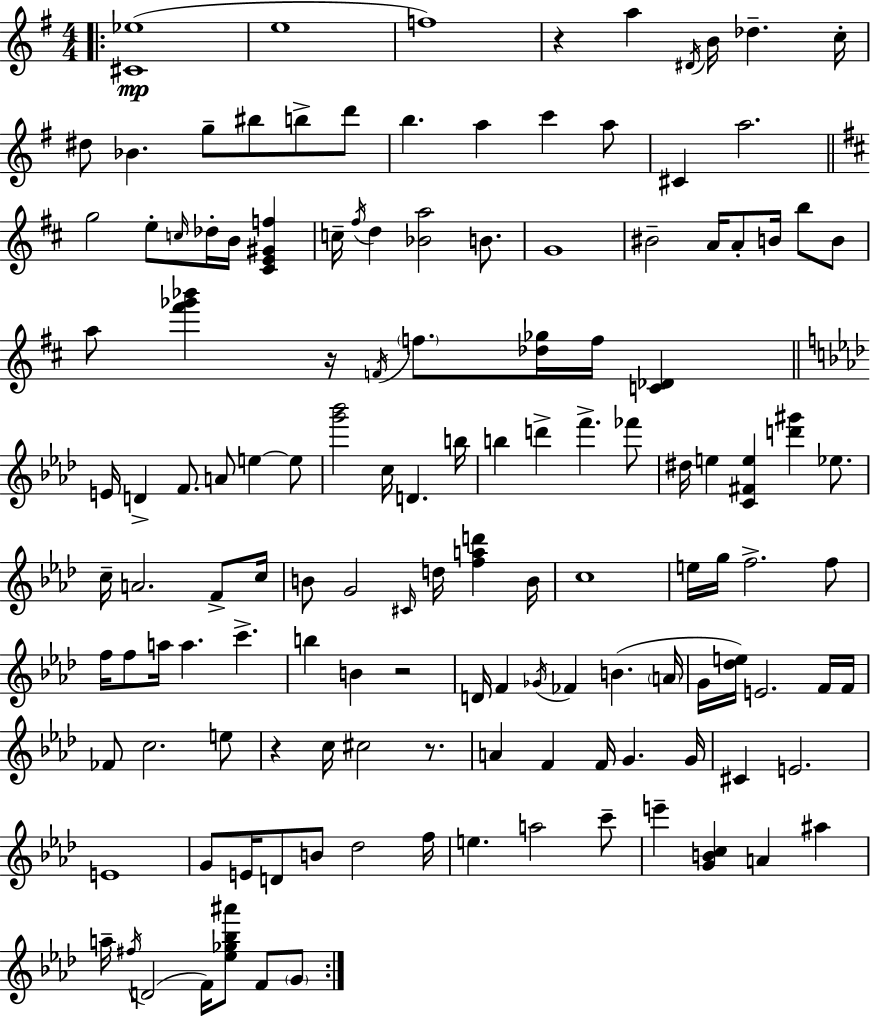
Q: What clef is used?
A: treble